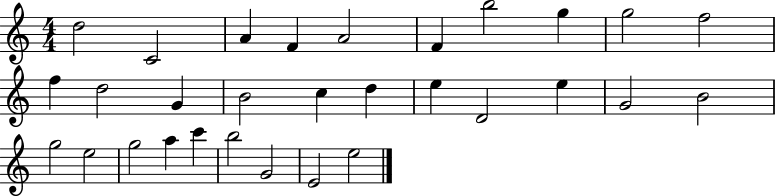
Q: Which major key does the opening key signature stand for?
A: C major